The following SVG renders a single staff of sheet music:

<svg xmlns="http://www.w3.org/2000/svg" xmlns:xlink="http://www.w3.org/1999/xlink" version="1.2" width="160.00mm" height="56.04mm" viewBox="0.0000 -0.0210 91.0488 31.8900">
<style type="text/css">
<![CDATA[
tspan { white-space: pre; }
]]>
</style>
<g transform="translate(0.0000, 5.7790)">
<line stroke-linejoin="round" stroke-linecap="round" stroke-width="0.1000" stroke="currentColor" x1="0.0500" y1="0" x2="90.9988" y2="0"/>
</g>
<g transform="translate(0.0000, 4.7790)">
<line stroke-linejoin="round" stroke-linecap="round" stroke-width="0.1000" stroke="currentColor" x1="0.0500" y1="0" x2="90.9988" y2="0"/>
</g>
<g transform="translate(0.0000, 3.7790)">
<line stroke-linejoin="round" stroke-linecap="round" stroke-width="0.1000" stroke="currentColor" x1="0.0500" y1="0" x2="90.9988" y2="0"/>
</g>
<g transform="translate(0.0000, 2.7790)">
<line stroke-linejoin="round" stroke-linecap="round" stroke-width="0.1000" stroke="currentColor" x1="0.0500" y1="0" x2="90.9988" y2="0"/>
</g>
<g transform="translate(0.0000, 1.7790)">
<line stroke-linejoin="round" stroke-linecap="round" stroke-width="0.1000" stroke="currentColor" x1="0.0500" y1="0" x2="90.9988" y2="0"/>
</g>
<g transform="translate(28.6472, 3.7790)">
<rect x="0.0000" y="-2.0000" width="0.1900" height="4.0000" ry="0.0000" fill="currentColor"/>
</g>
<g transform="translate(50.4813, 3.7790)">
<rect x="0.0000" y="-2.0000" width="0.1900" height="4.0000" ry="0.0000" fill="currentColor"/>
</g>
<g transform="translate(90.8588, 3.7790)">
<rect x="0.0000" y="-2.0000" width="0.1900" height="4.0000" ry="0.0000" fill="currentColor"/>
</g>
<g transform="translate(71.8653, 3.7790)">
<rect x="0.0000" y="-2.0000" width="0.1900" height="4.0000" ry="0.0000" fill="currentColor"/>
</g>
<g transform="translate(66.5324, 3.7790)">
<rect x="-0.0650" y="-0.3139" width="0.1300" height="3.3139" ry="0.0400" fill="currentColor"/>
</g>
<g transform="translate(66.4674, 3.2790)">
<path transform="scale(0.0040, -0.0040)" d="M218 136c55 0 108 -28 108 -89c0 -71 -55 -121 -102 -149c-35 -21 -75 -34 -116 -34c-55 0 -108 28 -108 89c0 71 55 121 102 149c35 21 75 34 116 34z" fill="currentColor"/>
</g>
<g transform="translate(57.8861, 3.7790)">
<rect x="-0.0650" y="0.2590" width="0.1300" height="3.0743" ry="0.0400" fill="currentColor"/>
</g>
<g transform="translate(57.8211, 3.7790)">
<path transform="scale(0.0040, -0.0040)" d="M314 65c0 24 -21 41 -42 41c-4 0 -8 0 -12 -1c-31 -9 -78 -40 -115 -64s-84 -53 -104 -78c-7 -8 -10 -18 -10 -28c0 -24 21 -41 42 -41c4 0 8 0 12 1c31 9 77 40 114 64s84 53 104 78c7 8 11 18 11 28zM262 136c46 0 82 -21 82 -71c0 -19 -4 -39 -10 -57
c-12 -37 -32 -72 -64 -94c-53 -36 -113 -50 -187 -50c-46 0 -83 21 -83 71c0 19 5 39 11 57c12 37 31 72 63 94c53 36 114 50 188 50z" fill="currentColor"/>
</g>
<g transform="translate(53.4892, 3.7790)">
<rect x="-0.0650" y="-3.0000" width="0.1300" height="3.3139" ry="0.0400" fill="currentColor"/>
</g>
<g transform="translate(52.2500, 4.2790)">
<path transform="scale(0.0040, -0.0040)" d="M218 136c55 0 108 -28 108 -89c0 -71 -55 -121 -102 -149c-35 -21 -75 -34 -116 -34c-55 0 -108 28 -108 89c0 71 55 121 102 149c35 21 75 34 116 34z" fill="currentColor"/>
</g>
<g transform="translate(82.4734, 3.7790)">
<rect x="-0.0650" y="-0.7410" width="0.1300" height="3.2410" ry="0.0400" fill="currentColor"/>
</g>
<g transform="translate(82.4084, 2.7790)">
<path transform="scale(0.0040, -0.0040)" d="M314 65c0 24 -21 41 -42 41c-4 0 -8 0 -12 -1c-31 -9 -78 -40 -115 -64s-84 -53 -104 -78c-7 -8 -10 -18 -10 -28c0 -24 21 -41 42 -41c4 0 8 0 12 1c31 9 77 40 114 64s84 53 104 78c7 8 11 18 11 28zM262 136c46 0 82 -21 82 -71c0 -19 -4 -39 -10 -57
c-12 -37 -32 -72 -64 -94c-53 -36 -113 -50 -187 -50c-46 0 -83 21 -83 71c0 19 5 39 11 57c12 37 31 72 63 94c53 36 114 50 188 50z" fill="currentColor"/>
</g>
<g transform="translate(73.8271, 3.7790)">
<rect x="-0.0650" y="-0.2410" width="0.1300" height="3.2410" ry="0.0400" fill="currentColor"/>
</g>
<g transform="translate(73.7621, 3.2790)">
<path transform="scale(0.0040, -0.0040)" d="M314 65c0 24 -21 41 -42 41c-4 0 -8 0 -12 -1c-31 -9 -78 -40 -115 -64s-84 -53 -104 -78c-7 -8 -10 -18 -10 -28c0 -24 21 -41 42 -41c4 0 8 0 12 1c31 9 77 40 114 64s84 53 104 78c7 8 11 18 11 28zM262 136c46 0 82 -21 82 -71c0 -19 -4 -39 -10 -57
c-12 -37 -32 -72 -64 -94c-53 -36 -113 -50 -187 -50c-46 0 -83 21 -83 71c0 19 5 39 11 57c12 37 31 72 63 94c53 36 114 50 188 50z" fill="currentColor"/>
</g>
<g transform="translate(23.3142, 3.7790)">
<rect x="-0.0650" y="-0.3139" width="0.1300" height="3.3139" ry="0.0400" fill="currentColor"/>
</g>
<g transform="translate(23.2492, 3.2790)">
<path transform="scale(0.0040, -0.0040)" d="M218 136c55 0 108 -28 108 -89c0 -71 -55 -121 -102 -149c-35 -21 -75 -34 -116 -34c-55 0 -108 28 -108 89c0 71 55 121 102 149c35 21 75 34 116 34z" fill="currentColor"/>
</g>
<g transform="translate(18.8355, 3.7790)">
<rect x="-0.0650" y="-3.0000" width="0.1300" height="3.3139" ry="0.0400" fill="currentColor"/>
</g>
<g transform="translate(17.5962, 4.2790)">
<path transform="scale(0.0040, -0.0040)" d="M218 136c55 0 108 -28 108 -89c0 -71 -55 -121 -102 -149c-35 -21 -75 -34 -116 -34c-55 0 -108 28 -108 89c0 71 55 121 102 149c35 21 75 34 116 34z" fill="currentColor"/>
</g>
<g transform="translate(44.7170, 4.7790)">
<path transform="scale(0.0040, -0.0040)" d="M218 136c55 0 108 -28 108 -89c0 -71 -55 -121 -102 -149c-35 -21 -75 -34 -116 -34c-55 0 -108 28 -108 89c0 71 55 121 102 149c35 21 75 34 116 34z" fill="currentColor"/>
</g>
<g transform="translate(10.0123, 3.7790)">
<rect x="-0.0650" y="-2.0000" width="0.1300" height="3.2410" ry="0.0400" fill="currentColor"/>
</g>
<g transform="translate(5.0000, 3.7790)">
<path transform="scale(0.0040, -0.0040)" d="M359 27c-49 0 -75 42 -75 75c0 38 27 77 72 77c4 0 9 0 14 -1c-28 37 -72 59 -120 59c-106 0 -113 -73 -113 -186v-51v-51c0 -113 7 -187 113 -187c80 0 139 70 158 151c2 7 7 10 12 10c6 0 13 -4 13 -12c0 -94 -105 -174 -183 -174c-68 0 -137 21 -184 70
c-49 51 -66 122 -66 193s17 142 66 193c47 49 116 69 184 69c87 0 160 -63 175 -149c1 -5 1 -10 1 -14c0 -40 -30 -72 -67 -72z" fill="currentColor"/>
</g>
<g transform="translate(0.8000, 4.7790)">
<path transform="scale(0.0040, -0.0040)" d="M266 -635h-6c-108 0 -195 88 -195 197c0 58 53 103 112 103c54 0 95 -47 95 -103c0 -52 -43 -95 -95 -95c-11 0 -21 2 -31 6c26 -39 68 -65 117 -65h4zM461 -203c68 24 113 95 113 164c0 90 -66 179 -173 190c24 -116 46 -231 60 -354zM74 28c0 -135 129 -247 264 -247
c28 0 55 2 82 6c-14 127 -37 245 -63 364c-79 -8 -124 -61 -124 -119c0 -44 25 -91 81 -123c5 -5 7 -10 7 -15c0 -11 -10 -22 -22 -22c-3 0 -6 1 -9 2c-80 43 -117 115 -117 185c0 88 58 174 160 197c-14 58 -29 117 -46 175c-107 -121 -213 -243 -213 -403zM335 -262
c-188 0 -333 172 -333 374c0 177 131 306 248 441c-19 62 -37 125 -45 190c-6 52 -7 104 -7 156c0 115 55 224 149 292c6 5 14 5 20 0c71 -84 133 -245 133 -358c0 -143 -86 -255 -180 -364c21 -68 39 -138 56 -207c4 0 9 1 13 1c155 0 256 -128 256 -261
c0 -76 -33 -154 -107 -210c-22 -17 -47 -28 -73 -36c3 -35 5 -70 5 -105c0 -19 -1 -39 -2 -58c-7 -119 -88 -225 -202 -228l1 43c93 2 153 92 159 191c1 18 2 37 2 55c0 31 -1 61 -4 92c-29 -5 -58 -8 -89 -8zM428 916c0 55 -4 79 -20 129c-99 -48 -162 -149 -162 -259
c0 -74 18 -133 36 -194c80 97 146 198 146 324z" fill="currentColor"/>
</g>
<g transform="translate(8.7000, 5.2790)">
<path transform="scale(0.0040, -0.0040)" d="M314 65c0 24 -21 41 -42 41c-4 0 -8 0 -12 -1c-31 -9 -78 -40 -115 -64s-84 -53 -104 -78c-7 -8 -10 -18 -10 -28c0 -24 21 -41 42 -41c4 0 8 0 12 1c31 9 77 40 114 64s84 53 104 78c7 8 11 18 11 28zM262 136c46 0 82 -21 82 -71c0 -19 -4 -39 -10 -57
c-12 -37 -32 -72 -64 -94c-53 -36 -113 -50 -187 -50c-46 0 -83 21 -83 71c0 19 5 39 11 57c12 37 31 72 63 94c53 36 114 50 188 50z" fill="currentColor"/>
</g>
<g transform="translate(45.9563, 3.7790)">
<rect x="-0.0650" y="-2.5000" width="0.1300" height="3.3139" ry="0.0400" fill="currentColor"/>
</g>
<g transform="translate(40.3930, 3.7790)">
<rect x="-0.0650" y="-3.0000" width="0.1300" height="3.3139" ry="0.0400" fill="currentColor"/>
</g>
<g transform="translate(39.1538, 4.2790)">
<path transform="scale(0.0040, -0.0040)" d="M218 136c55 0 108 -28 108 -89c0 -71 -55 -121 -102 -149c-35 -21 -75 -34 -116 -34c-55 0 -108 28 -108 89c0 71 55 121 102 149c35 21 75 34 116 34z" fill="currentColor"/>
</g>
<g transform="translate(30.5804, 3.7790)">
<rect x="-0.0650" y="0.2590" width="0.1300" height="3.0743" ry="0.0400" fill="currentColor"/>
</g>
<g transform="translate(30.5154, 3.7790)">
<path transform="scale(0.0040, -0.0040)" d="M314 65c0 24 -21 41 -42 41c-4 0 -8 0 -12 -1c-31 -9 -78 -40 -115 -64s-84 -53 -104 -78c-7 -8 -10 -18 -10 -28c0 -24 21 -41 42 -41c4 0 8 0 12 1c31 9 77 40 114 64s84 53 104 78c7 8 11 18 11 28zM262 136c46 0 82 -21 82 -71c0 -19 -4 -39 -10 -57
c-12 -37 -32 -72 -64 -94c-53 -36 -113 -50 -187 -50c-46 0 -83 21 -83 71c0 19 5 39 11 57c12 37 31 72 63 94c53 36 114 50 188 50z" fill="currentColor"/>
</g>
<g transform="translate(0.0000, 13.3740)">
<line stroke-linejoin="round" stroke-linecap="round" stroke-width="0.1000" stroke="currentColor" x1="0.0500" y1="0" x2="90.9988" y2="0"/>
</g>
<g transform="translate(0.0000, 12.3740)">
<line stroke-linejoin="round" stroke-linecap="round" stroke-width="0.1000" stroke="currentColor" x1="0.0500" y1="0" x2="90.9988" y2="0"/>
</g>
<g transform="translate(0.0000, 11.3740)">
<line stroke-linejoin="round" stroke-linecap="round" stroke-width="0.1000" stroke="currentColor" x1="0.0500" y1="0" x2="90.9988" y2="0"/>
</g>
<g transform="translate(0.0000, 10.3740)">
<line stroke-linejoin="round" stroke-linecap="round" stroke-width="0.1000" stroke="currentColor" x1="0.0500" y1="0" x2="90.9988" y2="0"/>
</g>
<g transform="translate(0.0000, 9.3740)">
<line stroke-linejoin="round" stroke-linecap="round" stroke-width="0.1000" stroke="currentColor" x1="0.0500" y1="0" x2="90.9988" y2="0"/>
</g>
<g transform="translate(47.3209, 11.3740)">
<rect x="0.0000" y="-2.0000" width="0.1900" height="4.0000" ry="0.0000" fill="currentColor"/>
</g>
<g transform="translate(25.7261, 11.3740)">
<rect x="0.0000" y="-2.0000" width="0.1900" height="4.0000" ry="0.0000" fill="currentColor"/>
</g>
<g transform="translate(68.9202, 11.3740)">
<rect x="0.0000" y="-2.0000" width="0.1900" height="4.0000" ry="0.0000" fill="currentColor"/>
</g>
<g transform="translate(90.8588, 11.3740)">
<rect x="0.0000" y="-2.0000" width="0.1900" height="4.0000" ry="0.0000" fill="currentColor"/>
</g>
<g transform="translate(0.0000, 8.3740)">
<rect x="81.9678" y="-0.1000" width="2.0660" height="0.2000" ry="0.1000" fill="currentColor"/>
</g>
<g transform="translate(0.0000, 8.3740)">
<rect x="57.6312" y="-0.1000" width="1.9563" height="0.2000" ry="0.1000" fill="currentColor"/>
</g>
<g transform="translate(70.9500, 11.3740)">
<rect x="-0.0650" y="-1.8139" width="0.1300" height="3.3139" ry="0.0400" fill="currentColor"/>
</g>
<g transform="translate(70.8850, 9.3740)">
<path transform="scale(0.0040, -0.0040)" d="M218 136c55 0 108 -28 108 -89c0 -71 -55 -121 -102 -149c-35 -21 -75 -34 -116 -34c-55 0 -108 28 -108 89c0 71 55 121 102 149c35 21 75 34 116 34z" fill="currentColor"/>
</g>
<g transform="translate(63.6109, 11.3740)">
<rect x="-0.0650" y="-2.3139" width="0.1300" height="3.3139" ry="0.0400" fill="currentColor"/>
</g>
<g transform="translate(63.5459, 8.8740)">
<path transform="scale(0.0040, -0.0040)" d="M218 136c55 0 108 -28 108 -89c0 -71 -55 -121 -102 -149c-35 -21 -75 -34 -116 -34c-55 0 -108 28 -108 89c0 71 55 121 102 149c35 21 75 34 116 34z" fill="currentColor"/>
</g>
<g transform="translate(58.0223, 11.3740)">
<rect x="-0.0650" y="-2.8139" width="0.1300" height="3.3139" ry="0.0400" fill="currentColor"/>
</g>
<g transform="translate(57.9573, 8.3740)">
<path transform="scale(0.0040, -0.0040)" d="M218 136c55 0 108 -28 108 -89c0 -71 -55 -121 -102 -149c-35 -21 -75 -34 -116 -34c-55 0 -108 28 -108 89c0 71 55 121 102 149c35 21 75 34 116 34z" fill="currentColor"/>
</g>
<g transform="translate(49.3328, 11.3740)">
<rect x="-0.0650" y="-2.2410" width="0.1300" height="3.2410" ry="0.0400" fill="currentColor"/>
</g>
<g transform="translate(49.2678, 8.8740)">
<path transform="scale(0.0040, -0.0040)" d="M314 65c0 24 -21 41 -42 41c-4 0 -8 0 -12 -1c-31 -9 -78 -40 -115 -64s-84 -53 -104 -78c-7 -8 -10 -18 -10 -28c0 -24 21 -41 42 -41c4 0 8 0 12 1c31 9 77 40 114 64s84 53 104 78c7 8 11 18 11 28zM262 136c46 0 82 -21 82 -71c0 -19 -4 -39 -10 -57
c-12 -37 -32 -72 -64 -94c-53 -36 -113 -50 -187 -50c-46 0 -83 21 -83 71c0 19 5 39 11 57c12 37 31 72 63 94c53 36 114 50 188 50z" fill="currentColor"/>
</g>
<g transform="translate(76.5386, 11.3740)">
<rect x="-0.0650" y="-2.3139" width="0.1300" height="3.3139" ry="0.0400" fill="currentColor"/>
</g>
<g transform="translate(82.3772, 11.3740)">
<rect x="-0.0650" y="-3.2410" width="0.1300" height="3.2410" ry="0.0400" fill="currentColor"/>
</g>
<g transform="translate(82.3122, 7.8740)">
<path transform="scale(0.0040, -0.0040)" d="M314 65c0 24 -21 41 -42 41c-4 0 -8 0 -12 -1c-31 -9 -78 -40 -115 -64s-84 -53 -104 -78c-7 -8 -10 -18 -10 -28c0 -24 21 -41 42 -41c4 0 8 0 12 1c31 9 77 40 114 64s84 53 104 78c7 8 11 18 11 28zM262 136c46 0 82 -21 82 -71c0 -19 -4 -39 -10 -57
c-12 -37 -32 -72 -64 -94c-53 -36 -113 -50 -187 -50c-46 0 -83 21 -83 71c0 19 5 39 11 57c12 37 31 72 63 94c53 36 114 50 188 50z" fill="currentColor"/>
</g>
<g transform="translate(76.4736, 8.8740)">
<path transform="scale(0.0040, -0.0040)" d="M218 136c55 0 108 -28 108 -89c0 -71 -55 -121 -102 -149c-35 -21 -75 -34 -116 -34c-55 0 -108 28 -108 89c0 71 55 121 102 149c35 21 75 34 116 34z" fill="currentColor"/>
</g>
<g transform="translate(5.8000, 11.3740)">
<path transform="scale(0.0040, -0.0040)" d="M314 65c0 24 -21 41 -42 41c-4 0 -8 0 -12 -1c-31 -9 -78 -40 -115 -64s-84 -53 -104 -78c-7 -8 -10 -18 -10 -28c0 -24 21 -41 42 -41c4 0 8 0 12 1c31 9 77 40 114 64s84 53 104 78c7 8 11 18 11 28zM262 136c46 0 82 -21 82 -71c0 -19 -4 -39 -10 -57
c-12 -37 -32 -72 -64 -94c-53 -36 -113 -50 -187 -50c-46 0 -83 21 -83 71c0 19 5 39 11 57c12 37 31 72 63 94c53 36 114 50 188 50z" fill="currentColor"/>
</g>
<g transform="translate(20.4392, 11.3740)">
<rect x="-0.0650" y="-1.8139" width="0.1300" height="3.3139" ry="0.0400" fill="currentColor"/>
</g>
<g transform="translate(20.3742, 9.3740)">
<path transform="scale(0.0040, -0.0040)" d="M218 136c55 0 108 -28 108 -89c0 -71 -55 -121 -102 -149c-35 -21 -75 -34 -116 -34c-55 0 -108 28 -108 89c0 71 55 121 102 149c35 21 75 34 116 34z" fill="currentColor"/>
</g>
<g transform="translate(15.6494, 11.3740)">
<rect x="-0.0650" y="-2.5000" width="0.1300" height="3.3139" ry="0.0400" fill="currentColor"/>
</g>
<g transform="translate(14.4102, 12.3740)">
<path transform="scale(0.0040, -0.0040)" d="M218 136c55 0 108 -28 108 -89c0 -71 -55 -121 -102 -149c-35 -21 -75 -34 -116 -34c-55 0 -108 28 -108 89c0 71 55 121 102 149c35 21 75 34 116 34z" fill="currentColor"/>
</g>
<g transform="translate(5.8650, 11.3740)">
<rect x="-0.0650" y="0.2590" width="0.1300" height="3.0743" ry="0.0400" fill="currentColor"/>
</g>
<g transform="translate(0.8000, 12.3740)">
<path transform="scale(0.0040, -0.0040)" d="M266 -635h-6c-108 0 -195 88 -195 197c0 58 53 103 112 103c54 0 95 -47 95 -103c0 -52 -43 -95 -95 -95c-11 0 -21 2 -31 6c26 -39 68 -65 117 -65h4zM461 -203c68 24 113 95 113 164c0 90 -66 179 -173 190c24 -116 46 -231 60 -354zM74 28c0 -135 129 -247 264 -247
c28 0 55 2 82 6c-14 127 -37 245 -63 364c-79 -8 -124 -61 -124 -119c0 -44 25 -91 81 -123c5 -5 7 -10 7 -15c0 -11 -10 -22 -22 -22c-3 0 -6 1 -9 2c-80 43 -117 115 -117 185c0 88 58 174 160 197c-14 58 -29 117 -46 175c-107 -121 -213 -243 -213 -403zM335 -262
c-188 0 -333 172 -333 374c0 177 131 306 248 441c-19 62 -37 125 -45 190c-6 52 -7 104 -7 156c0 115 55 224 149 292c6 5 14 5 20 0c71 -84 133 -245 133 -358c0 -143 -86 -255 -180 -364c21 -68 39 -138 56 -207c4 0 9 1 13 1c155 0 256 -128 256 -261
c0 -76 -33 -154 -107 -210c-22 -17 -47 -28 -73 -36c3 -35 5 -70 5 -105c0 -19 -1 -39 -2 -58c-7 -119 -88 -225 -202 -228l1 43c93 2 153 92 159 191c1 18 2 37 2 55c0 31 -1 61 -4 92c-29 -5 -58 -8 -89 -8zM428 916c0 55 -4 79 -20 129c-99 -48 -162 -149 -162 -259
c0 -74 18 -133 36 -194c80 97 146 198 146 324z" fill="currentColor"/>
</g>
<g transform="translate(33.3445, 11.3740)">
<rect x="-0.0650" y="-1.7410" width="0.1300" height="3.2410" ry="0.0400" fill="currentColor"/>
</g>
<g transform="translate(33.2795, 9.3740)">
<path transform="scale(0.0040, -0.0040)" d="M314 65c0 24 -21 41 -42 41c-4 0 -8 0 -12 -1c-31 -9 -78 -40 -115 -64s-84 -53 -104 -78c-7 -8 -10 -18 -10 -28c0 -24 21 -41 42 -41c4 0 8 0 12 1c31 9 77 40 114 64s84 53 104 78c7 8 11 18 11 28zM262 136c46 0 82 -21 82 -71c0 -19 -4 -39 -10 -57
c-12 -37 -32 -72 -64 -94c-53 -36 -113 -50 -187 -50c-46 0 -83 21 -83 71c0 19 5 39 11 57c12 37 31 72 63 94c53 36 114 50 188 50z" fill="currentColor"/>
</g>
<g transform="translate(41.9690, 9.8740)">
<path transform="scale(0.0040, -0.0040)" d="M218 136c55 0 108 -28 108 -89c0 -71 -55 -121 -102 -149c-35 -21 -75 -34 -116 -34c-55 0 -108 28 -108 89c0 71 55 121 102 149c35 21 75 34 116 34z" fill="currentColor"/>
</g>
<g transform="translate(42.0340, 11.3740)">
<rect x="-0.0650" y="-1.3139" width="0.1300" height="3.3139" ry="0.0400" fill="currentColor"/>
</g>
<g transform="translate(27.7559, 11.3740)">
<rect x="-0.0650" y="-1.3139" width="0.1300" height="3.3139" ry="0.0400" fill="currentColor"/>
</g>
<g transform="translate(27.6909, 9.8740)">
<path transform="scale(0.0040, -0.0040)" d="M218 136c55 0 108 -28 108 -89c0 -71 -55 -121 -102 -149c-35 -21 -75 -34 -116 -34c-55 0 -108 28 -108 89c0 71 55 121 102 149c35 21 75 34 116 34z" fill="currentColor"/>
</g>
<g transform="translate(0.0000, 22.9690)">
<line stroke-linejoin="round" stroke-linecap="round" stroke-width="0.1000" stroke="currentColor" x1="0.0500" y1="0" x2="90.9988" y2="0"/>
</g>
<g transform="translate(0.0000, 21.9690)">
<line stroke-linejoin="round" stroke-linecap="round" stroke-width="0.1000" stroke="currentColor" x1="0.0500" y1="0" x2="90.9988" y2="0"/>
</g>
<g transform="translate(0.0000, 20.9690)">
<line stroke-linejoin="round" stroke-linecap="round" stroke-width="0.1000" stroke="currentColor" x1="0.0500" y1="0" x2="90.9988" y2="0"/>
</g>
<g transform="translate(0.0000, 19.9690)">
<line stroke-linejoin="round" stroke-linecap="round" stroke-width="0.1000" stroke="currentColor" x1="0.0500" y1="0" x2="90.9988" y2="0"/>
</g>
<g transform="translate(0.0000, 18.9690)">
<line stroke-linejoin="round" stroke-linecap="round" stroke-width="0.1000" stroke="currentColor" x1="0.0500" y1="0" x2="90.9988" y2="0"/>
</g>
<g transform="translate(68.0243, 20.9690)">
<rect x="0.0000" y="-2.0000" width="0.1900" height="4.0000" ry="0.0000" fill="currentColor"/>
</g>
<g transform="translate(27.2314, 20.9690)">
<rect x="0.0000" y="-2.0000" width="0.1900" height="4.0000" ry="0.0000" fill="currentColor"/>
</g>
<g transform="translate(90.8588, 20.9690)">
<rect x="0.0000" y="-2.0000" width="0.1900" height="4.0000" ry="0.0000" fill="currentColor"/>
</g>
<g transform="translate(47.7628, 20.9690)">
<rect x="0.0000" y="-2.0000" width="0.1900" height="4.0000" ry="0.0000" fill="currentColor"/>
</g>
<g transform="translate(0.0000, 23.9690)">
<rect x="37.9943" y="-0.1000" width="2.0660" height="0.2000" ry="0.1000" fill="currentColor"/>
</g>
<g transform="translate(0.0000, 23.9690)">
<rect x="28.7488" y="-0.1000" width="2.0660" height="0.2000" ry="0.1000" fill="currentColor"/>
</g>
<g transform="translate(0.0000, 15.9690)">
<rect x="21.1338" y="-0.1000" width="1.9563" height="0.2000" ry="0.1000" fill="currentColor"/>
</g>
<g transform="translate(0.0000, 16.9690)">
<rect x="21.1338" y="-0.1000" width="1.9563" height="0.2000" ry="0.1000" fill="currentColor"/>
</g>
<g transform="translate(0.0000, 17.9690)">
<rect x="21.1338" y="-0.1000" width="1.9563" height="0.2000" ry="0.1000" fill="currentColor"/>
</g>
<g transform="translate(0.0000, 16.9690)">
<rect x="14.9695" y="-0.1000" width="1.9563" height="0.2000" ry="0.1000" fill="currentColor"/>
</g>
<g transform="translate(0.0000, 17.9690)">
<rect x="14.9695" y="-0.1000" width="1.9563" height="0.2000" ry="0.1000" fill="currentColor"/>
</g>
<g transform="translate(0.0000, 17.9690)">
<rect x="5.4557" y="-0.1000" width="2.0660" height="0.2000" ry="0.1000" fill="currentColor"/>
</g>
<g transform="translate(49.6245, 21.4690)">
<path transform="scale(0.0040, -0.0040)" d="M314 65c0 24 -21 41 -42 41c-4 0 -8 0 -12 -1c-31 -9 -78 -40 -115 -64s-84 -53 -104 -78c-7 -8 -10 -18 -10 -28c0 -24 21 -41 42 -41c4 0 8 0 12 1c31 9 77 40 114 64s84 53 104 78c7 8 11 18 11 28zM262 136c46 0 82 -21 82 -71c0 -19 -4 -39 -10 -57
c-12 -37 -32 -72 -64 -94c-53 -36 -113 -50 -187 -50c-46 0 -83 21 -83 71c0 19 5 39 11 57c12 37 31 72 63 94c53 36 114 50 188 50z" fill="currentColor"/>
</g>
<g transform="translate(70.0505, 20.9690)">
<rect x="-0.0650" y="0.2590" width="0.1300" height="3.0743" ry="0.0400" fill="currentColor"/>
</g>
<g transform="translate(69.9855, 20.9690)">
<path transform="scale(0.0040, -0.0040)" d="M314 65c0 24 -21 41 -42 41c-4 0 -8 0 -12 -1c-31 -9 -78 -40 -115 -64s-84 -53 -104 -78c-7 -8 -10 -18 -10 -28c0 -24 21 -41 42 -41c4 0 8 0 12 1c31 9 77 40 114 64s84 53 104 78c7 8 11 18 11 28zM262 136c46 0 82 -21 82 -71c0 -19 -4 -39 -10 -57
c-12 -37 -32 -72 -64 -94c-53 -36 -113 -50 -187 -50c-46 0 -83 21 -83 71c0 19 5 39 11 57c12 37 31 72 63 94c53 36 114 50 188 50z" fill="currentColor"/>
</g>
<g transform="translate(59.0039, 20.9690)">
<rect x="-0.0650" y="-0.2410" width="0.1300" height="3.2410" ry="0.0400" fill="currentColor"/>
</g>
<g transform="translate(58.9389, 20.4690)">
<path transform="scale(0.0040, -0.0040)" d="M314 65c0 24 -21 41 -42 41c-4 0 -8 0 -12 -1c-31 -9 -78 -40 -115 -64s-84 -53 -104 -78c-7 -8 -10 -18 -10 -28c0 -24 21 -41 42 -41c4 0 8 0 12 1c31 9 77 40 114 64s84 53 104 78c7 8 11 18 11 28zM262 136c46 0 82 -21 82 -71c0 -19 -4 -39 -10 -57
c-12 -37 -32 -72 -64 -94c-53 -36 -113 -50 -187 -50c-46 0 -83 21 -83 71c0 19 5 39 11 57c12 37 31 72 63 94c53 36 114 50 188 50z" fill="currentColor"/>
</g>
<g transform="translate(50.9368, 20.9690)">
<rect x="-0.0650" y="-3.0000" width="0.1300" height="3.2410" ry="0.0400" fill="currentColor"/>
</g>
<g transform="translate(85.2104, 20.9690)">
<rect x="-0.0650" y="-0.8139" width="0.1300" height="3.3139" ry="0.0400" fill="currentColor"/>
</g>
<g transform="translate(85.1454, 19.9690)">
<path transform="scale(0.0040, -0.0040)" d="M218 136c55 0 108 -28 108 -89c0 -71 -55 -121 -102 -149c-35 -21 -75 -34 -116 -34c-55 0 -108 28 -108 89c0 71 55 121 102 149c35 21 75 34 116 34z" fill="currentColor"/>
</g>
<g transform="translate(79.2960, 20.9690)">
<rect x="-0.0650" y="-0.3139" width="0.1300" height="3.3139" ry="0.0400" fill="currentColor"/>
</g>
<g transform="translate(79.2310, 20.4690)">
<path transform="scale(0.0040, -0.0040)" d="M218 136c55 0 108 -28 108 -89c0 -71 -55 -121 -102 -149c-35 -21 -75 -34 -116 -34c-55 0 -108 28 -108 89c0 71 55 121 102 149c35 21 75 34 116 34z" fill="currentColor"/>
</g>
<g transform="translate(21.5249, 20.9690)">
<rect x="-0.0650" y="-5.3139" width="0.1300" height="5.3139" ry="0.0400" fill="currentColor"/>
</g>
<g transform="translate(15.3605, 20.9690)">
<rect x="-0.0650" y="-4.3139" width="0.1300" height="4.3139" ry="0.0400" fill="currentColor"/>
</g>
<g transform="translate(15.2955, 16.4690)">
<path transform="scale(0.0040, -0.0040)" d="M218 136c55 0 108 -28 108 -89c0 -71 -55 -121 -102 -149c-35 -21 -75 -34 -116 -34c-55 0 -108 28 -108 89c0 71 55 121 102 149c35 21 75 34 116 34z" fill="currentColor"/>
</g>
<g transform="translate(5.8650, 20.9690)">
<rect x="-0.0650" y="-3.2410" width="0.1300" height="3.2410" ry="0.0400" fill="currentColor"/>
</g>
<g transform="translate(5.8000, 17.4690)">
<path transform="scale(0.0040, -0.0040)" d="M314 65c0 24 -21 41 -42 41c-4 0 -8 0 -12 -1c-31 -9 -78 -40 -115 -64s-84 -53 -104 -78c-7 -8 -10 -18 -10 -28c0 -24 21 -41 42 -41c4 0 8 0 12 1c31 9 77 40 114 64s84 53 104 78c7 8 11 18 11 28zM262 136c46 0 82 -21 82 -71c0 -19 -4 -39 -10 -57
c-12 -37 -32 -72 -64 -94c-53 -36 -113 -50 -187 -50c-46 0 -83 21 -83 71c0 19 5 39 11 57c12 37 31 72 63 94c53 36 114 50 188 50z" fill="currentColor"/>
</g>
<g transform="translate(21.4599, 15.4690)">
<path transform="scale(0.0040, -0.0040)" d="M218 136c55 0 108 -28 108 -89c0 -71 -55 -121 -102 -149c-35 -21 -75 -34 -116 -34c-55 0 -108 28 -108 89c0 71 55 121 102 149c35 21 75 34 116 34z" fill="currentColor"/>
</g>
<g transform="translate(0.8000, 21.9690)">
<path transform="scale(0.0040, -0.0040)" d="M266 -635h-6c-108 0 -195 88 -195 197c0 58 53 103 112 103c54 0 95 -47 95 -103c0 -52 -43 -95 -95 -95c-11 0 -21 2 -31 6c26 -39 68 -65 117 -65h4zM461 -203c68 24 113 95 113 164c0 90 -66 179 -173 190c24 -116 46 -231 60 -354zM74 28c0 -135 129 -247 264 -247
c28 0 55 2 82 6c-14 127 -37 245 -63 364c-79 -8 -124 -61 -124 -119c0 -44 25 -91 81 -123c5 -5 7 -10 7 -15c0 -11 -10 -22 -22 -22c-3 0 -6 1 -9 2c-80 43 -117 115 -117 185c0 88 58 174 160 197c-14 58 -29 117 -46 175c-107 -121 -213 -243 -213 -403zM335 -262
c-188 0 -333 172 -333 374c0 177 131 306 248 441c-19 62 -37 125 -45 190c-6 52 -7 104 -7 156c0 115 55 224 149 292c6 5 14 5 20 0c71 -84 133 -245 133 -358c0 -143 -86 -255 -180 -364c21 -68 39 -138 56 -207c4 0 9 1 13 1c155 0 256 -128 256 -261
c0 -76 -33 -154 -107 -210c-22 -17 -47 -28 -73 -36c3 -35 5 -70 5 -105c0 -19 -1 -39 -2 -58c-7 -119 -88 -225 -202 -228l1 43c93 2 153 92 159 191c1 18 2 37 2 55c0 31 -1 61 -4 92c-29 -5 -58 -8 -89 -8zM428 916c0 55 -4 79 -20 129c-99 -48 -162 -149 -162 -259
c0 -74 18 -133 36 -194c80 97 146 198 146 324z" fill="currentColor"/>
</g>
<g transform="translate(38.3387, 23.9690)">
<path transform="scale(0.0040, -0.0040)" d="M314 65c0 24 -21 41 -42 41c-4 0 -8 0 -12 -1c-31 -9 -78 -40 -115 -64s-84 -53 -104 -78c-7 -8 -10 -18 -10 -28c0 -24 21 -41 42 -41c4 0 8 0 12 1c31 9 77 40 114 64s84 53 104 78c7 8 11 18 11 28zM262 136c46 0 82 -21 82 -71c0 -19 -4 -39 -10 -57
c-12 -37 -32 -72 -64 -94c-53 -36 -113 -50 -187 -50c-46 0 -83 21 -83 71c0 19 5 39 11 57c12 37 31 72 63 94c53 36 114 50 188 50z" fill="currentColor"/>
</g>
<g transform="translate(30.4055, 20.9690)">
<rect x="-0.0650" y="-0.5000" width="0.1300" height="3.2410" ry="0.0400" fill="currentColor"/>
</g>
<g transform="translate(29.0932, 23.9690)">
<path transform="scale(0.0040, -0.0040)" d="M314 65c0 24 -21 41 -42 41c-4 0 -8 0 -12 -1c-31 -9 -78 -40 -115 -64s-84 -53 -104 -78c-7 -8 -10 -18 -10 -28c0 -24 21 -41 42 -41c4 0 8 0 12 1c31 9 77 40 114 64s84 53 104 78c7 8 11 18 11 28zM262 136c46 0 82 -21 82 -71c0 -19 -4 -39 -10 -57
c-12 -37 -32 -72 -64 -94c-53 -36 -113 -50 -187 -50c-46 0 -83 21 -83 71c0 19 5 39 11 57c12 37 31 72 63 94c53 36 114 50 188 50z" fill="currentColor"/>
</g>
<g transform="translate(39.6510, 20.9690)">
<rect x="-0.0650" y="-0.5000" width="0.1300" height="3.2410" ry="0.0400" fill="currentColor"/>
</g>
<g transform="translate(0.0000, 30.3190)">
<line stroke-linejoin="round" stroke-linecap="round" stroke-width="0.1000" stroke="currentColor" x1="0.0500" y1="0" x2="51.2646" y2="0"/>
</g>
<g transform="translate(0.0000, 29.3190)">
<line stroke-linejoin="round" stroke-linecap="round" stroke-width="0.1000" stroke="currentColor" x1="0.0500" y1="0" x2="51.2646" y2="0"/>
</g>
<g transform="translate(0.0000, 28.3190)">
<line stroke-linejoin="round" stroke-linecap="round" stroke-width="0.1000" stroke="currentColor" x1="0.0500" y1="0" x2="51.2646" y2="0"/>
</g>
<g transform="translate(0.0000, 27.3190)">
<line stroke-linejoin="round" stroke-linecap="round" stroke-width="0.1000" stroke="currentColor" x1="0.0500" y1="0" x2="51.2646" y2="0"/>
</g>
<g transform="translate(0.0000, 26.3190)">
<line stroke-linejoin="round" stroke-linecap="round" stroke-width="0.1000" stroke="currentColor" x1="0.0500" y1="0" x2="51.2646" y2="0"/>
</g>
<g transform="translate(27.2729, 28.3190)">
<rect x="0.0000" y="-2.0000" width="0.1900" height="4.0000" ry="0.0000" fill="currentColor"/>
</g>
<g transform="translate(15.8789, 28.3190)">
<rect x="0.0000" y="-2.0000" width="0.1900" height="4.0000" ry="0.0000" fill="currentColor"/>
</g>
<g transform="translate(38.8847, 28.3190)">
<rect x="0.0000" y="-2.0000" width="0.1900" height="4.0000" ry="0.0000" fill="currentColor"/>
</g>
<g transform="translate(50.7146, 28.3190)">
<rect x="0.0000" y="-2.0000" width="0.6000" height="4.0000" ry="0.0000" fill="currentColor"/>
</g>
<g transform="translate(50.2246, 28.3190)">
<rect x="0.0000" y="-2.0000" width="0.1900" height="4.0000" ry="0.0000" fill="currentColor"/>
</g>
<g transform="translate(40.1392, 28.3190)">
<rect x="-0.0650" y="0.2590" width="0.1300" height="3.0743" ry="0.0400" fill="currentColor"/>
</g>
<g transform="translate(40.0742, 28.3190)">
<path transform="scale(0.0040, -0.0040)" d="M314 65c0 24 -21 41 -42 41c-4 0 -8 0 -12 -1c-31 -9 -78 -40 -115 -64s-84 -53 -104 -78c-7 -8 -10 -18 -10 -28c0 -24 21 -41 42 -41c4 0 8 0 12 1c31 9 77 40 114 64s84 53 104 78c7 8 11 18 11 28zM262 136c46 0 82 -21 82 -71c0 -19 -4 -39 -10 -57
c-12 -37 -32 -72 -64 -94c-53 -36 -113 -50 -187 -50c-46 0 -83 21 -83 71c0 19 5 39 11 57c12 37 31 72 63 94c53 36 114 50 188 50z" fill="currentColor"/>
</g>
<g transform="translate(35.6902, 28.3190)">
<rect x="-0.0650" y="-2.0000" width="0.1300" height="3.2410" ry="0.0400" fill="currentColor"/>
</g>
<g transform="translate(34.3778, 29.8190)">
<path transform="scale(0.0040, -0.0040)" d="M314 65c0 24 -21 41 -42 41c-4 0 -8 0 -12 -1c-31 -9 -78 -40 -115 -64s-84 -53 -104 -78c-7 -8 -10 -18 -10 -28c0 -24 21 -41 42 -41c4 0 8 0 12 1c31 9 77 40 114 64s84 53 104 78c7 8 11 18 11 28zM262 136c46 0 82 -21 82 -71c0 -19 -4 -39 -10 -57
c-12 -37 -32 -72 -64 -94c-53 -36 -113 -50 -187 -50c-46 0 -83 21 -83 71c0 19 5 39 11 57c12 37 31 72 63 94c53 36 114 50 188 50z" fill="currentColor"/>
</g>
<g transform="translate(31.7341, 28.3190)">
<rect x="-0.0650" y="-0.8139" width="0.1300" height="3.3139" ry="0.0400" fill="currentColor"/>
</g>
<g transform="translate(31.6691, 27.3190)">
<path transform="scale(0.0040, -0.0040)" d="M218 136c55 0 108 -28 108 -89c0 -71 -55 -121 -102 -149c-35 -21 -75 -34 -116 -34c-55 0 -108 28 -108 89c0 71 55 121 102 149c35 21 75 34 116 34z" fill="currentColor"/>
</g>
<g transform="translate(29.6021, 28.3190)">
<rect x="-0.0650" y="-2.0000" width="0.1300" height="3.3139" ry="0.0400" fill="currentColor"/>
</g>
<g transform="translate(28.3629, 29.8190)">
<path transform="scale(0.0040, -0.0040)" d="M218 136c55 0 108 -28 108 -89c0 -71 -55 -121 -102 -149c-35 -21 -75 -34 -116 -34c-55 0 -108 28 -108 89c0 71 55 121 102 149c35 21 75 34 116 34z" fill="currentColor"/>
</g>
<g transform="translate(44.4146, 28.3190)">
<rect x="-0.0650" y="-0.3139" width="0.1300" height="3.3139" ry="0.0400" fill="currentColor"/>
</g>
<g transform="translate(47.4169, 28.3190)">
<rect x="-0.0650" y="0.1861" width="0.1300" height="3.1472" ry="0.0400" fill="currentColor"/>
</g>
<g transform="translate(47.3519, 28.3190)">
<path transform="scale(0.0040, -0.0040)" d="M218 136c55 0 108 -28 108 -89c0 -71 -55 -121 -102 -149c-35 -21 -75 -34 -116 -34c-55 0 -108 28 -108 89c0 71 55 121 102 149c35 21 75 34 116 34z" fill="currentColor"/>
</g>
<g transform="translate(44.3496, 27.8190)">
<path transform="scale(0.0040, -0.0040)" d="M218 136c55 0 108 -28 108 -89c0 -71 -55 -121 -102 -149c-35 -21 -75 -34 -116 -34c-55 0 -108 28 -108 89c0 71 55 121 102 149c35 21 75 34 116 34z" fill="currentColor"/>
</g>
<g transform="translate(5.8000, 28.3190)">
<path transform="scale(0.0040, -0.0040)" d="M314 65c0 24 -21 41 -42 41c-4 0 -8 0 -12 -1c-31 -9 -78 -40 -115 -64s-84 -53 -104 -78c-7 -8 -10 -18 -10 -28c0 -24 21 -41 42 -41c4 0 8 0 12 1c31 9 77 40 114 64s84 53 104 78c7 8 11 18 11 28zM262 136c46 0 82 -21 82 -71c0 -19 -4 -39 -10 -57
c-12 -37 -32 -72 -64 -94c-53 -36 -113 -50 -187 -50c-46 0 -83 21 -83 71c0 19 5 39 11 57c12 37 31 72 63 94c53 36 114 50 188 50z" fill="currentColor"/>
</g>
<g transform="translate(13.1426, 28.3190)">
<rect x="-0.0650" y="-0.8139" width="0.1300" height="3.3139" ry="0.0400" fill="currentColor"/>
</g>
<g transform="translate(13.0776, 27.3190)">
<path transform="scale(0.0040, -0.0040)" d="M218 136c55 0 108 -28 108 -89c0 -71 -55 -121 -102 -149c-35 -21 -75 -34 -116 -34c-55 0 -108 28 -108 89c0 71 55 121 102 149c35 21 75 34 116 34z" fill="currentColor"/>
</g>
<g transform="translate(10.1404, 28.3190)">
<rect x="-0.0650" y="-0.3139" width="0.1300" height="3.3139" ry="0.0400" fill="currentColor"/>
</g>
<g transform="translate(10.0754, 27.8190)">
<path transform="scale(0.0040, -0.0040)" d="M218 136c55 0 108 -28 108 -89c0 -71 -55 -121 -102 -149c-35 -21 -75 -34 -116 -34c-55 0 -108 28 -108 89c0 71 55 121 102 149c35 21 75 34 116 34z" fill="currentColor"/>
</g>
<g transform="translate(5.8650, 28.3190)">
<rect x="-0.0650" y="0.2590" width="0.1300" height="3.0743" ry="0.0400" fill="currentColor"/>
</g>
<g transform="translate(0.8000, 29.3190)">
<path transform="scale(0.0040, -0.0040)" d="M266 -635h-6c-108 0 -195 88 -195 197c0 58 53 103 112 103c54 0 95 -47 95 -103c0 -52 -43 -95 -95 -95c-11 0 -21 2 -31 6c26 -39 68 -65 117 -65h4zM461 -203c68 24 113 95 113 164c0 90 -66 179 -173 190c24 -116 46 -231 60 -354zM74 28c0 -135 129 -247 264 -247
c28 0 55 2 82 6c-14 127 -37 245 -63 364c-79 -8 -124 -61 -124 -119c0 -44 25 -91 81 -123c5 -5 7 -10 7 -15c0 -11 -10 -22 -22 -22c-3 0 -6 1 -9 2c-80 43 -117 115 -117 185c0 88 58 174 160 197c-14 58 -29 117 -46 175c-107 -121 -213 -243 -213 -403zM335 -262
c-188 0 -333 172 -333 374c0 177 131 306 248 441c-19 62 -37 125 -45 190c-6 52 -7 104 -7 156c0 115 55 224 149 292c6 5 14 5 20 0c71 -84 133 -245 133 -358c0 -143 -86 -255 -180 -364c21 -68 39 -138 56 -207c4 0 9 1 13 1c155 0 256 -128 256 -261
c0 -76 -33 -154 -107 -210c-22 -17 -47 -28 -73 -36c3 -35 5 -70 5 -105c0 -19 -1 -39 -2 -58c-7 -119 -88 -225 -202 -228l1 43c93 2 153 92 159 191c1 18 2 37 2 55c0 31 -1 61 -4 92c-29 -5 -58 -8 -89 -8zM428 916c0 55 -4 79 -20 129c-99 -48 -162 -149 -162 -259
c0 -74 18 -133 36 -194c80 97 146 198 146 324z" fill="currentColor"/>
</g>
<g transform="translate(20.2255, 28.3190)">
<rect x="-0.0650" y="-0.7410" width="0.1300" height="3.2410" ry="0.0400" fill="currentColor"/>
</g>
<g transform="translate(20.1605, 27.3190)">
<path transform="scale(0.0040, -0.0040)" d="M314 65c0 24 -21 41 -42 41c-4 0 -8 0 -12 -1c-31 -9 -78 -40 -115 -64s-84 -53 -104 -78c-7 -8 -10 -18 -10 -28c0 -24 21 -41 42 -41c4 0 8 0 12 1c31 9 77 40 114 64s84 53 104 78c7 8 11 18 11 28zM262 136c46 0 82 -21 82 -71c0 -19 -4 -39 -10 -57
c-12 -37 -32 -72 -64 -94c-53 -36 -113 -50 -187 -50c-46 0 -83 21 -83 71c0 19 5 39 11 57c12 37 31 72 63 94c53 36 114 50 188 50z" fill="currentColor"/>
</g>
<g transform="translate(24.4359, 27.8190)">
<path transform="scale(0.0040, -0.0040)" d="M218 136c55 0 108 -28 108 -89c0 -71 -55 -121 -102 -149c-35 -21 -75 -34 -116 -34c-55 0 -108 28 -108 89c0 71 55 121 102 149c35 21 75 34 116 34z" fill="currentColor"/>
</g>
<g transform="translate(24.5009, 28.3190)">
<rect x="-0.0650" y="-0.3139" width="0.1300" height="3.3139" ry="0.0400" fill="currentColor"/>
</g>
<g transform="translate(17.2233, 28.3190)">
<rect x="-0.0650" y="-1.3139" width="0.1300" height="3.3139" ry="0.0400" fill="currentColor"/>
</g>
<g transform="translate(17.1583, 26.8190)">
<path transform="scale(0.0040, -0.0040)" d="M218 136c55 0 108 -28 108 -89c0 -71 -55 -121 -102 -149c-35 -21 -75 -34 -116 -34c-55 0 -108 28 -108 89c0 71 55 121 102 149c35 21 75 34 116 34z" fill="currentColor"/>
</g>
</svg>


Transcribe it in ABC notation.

X:1
T:
M:C
L:1/8
K:C
F4 A2 c2 | B4 A2 G2 | A2 B4 c2 | c4 d4 |
B4 G2 f2 | e2 f4 e2 | g4 a2 g2 | f2 g2 b4 |
b4 d'2 f'2 | C4 C4 | A4 c4 | B4 c2 d2 |
B4 c2 d2 | e2 d4 c2 | F2 d2 F4 | B4 c2 B2 |]